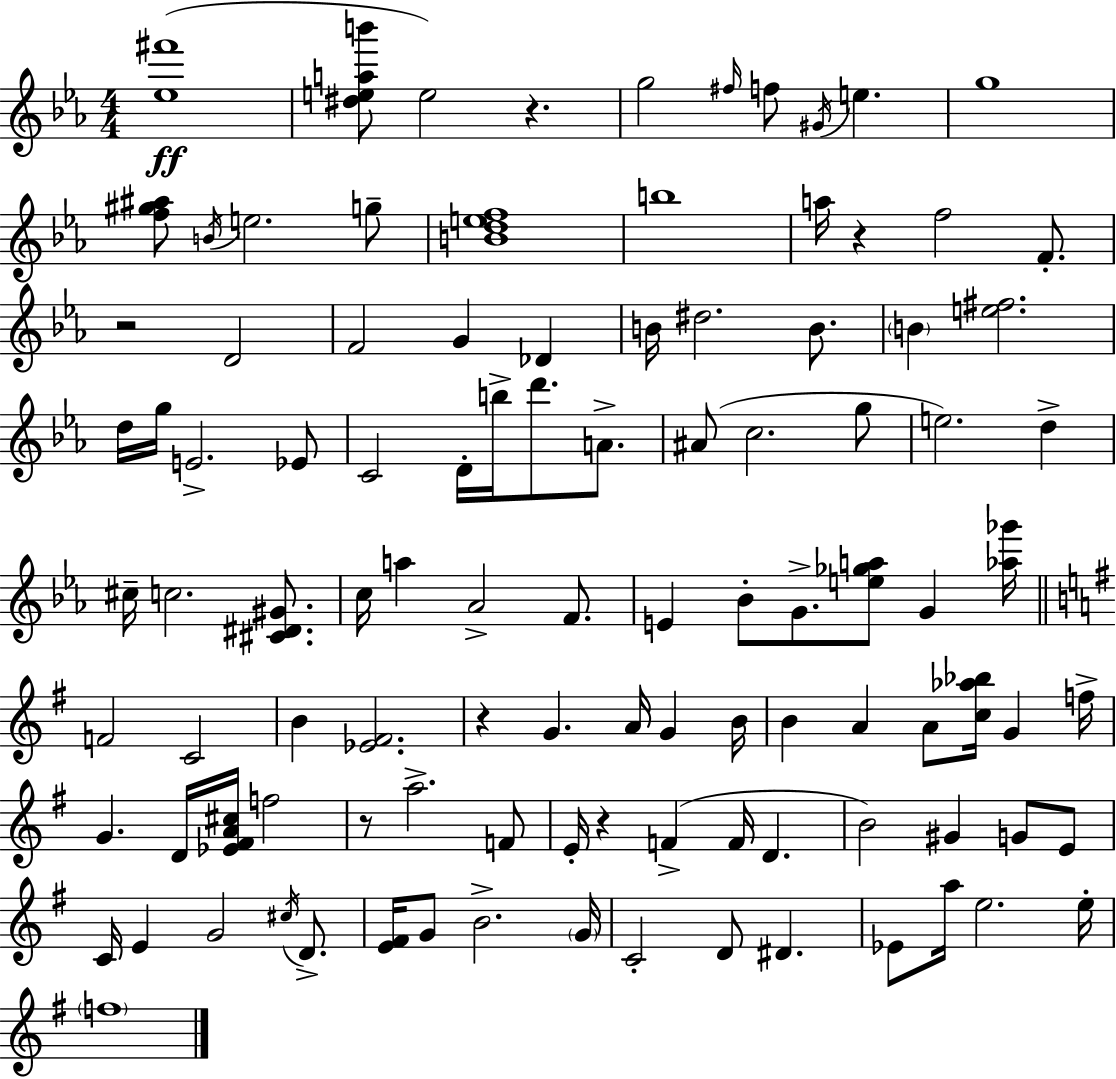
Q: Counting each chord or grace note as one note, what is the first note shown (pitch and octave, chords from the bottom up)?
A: [Eb5,F#6]